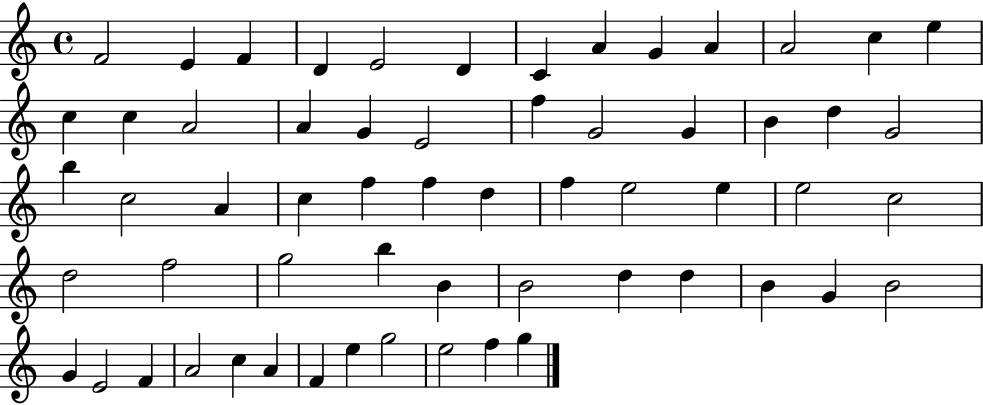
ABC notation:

X:1
T:
M:C
L:1/8
K:C
F4 E2 F2 | D2 E4 D2 | C2 A2 G2 A2 | A4 c2 e2 |
c2 c2 A4 | A2 G2 E4 | f2 G4 G2 | B2 d2 G4 |
b2 c4 A2 | c2 f2 f2 d2 | f2 e4 e2 | e4 c4 |
d4 f4 | g4 b2 B2 | B4 d2 d2 | B2 G2 B4 |
G2 E4 F2 | A4 c2 A2 | F2 e2 g4 | e4 f2 g2 |]